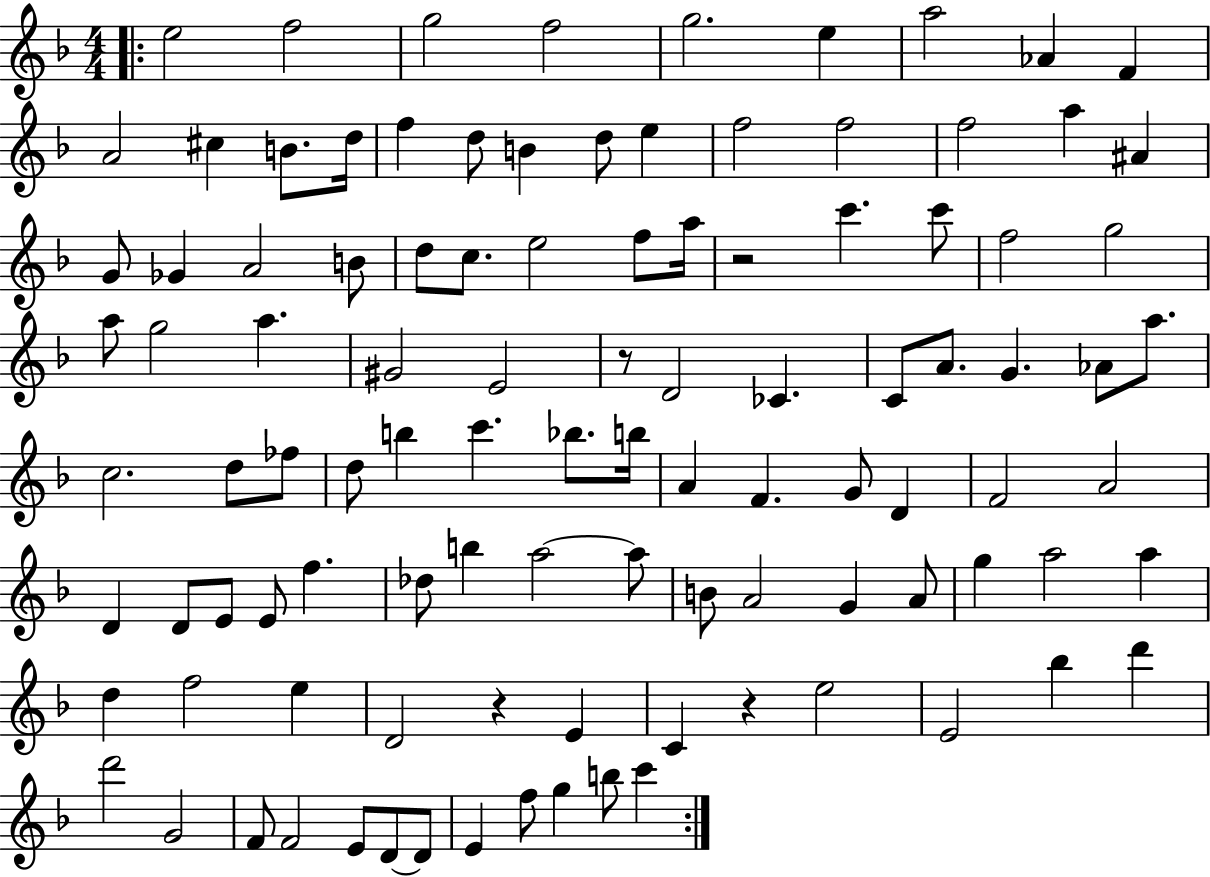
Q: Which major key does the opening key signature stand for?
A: F major